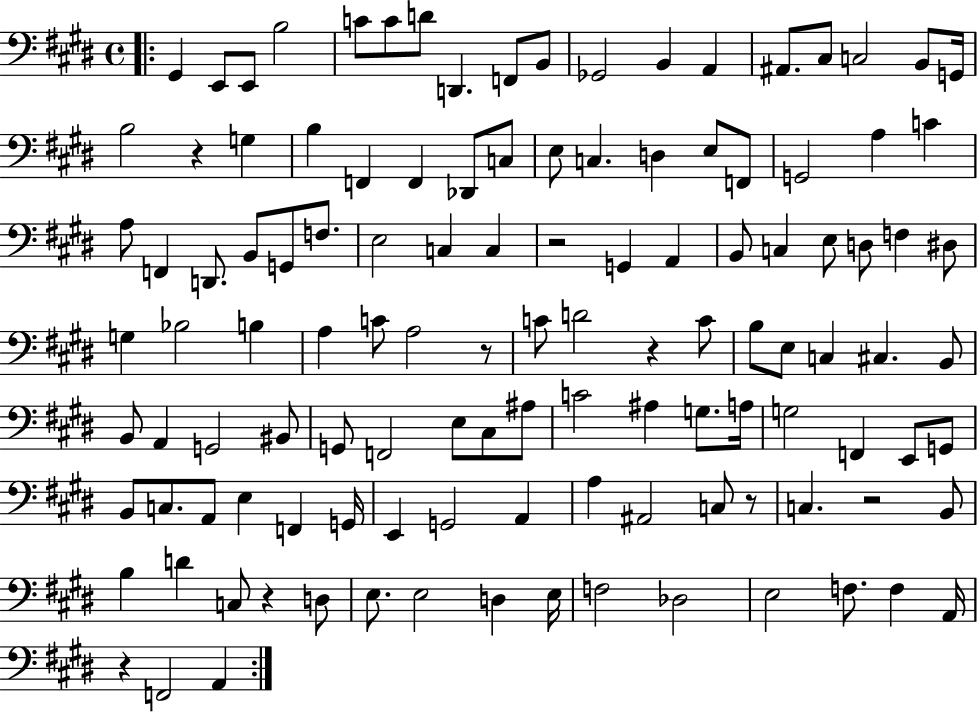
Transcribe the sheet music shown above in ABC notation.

X:1
T:
M:C
L:1/8
K:E clef=bass
|: G,,2 E,, E,, B,4 | =C =C =D =D,,3 =F,, B,, | _G,,4 B,,2 A,,2 | ^A,,3/2 C, =C,4 B,, =G,,/2 |
B,4 z2 =G,2 | B,2 =F,,2 =F,,2 _D,, =C, | E, =C,3 =D,2 E, =F,, | =G,,4 A,2 =C2 |
A, =F,,2 =D,,3/2 B,, =G,, =F,3/2 | E,4 =C,2 =C,2 | z4 =G,,2 A,,2 | B,, =C,2 E, =D, =F,2 ^D, |
=G,2 _B,4 =B,2 | A,2 =C A,4 z | =C =D4 z2 =C | B, E, =C,2 ^C,3 B,, |
B,, A,,2 =G,,4 ^B,, | =G,, =F,,4 E, C, ^A, | =C4 ^A,2 =G,3/2 =A,/2 | =G,4 =F,,2 E,, =G,, |
B,, =C,3/2 A,, E,2 =F,,2 =G,,/2 | E,,2 =G,,4 A,,2 | A,2 ^A,,4 =C, z | =C,3 z4 B,, |
B,2 =D2 =C, z2 =D, | E,3/2 E,4 =D,2 E,/2 | =F,4 _D,4 | E,4 =F,3/2 =F,2 A,,/2 |
z2 =F,,4 A,,2 :|